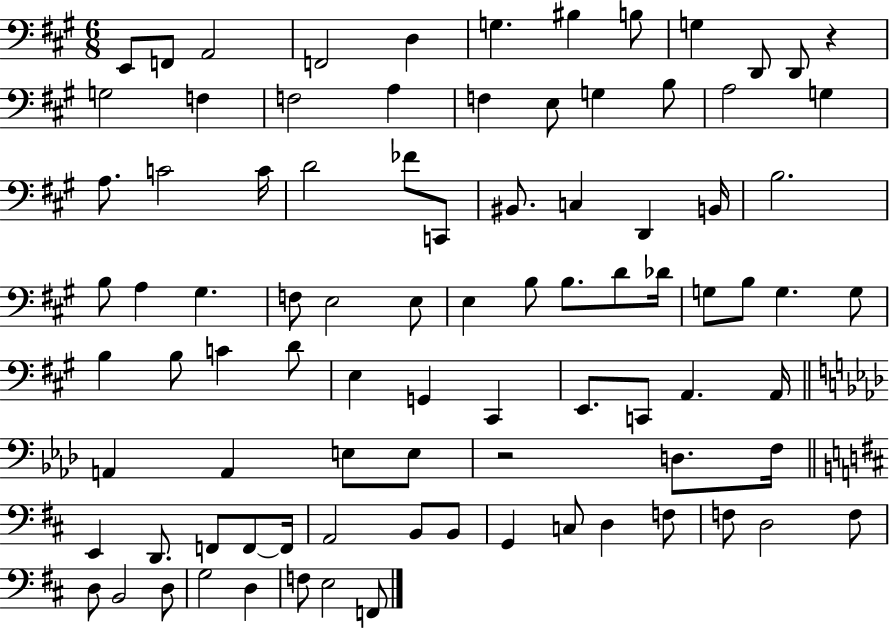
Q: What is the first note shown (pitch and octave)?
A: E2